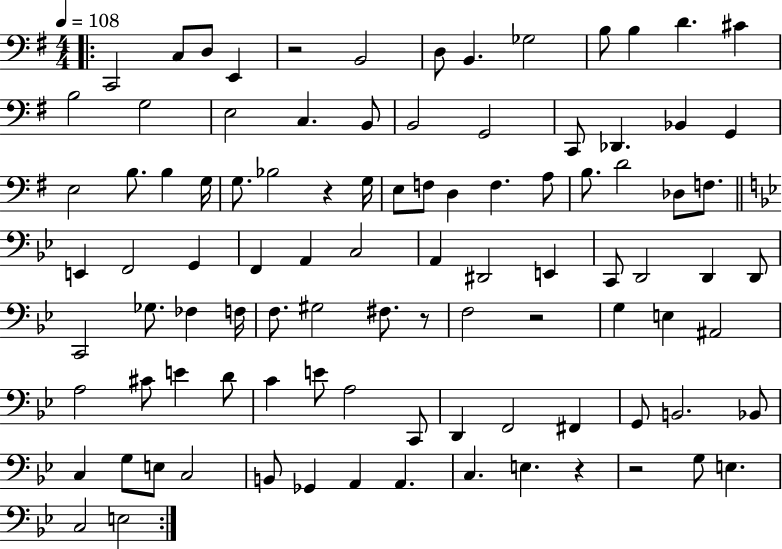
C2/h C3/e D3/e E2/q R/h B2/h D3/e B2/q. Gb3/h B3/e B3/q D4/q. C#4/q B3/h G3/h E3/h C3/q. B2/e B2/h G2/h C2/e Db2/q. Bb2/q G2/q E3/h B3/e. B3/q G3/s G3/e. Bb3/h R/q G3/s E3/e F3/e D3/q F3/q. A3/e B3/e. D4/h Db3/e F3/e. E2/q F2/h G2/q F2/q A2/q C3/h A2/q D#2/h E2/q C2/e D2/h D2/q D2/e C2/h Gb3/e. Fb3/q F3/s F3/e. G#3/h F#3/e. R/e F3/h R/h G3/q E3/q A#2/h A3/h C#4/e E4/q D4/e C4/q E4/e A3/h C2/e D2/q F2/h F#2/q G2/e B2/h. Bb2/e C3/q G3/e E3/e C3/h B2/e Gb2/q A2/q A2/q. C3/q. E3/q. R/q R/h G3/e E3/q. C3/h E3/h